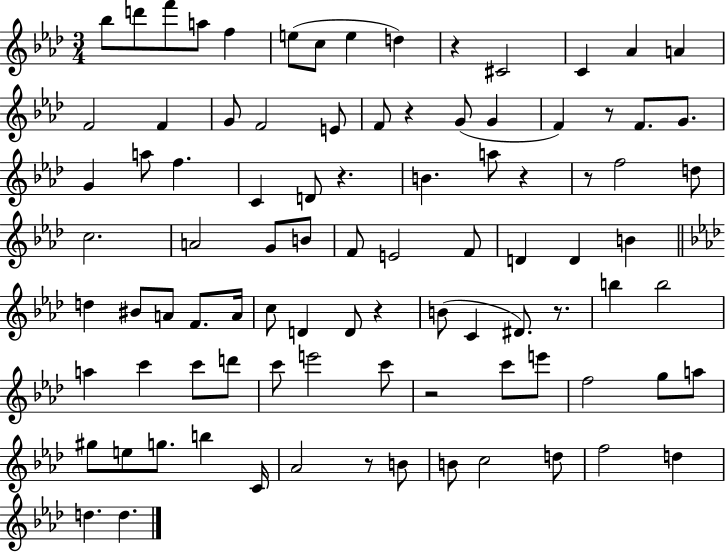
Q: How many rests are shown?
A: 10